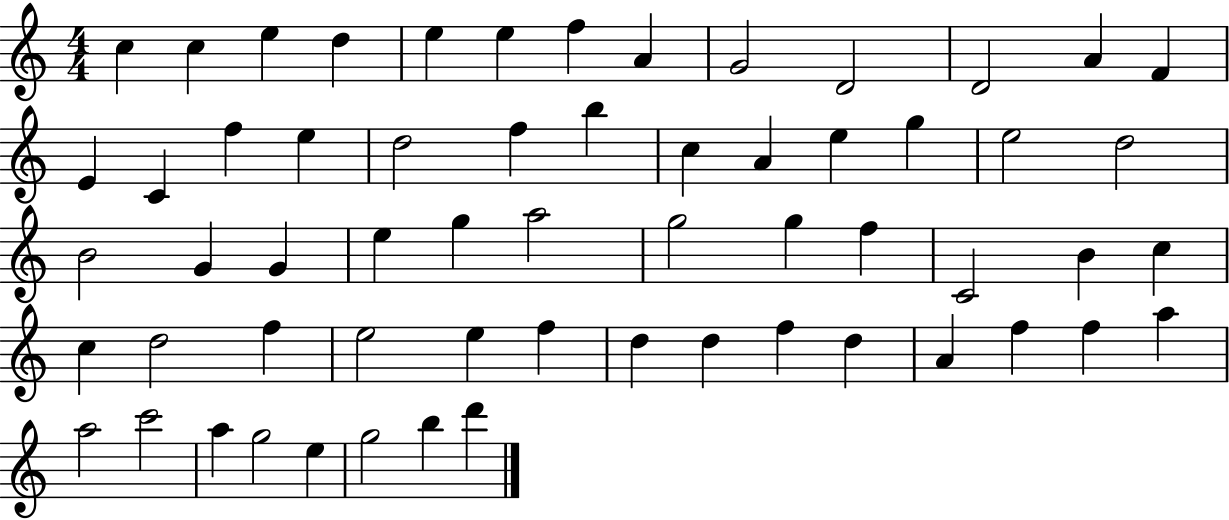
X:1
T:
M:4/4
L:1/8
K:C
c2 c2 e2 d2 | e2 e2 f2 A2 | G4 D4 | D4 A2 F2 |
E2 C2 f2 e2 | d4 f2 b2 | c2 A2 e2 g2 | e4 d4 |
B4 G2 G2 | e2 g2 a4 | g4 g2 f2 | C4 B2 c2 |
c2 d4 f2 | e4 e2 f2 | d2 d2 f2 d2 | A2 f2 f2 a2 |
a4 c'4 | a2 g4 e2 | g4 b2 d'2 |]